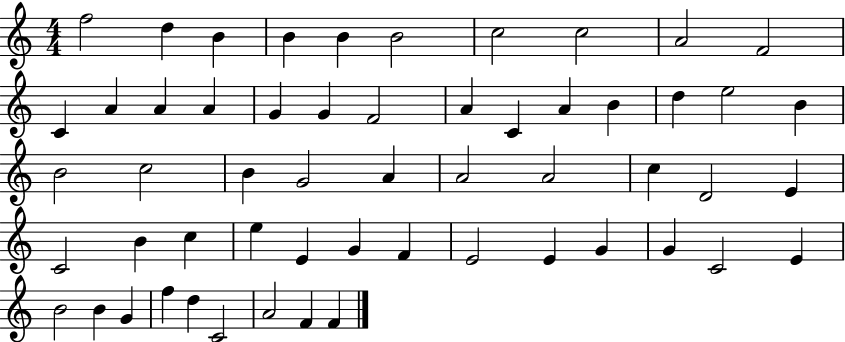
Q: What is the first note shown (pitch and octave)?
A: F5